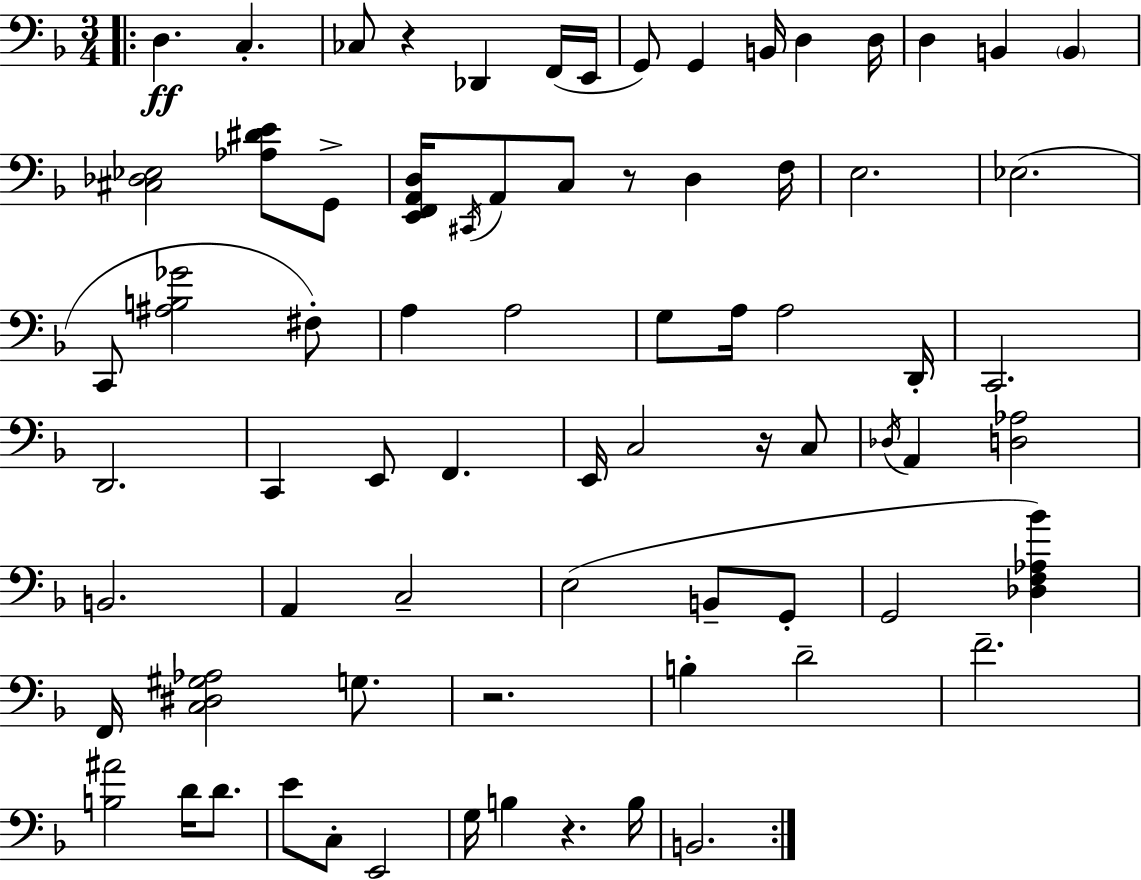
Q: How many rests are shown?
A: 5